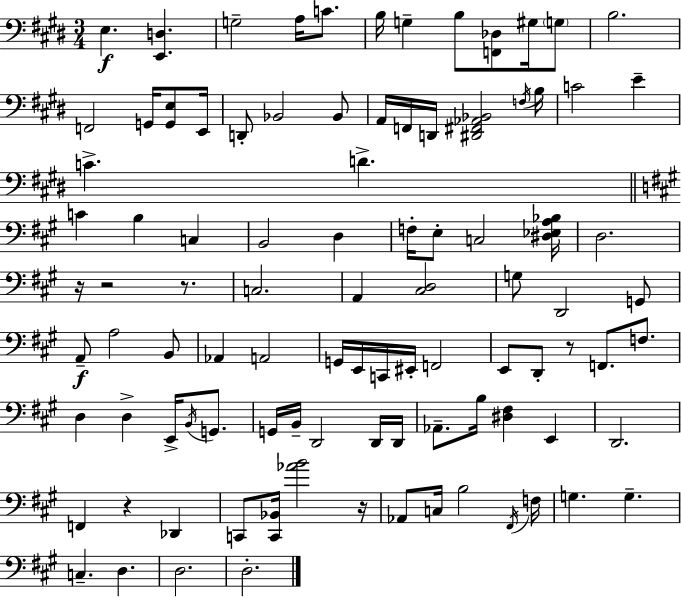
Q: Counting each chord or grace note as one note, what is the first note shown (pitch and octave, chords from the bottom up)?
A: E3